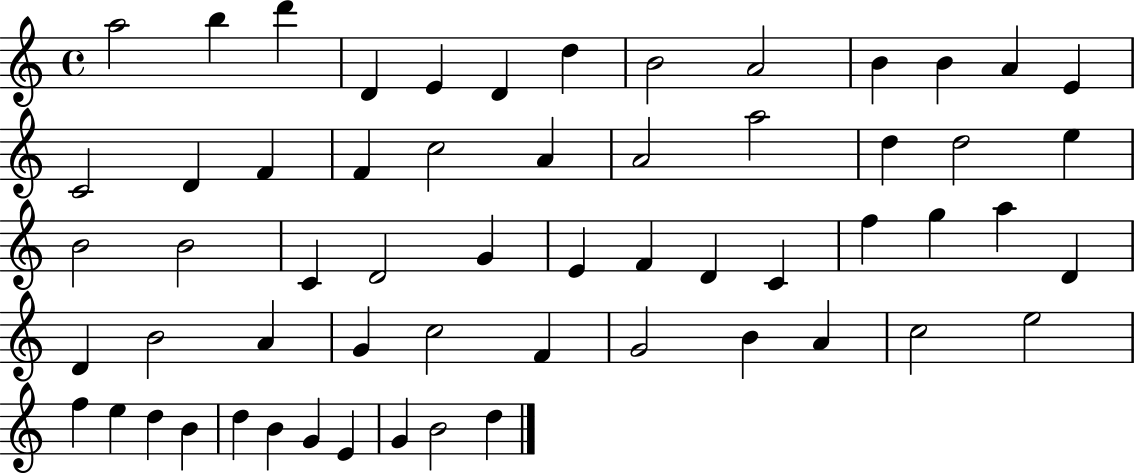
{
  \clef treble
  \time 4/4
  \defaultTimeSignature
  \key c \major
  a''2 b''4 d'''4 | d'4 e'4 d'4 d''4 | b'2 a'2 | b'4 b'4 a'4 e'4 | \break c'2 d'4 f'4 | f'4 c''2 a'4 | a'2 a''2 | d''4 d''2 e''4 | \break b'2 b'2 | c'4 d'2 g'4 | e'4 f'4 d'4 c'4 | f''4 g''4 a''4 d'4 | \break d'4 b'2 a'4 | g'4 c''2 f'4 | g'2 b'4 a'4 | c''2 e''2 | \break f''4 e''4 d''4 b'4 | d''4 b'4 g'4 e'4 | g'4 b'2 d''4 | \bar "|."
}